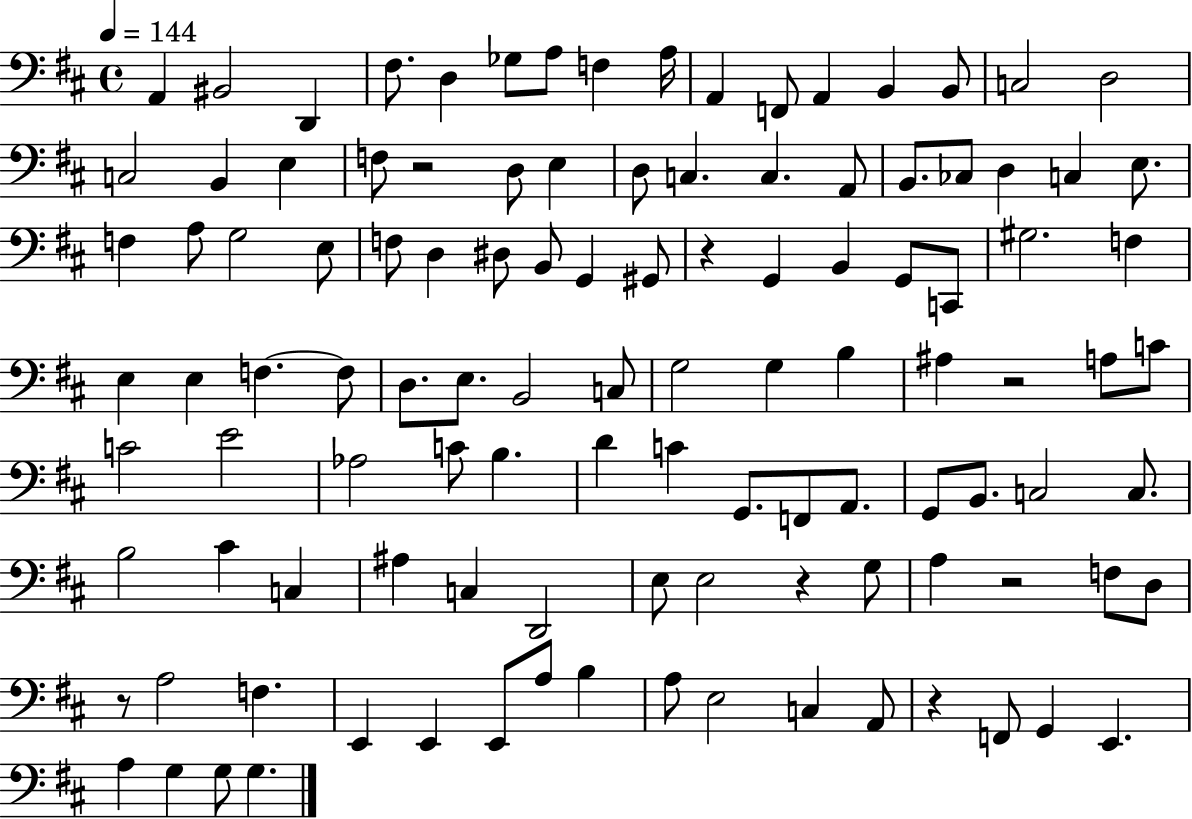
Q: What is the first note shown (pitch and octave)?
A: A2